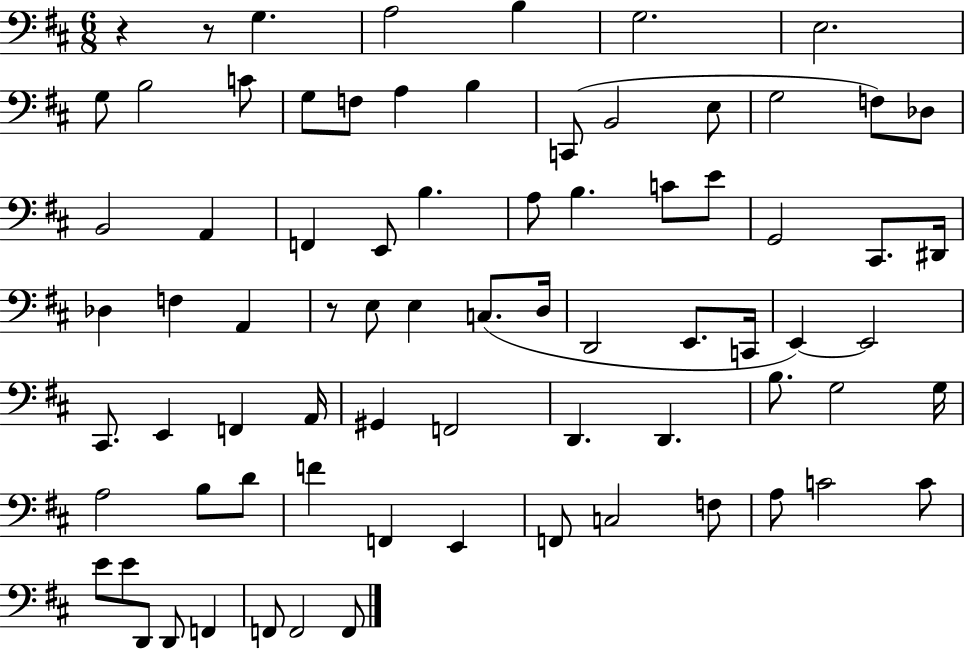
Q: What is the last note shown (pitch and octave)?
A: F2